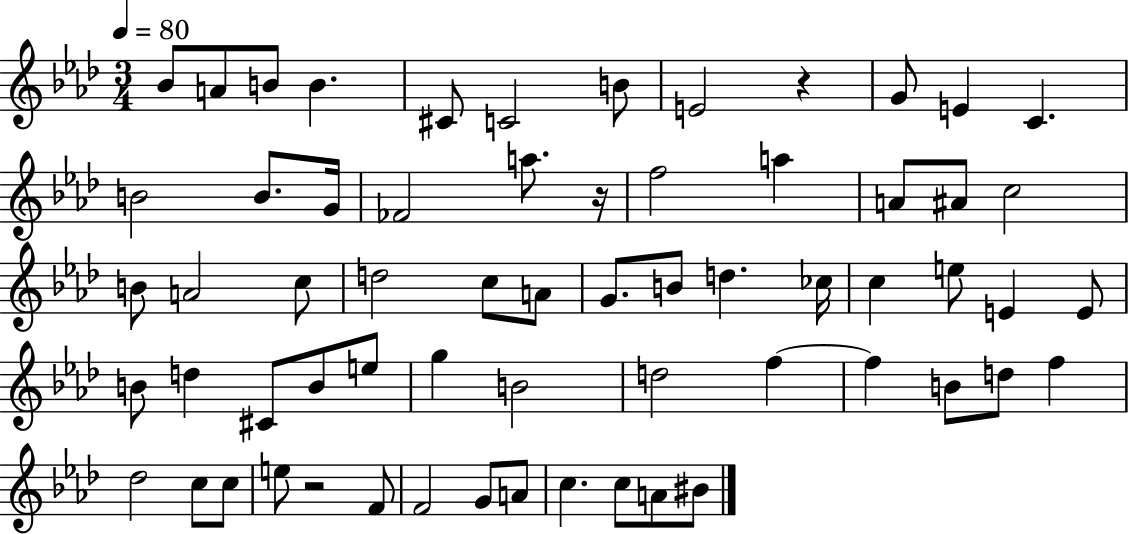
Bb4/e A4/e B4/e B4/q. C#4/e C4/h B4/e E4/h R/q G4/e E4/q C4/q. B4/h B4/e. G4/s Fb4/h A5/e. R/s F5/h A5/q A4/e A#4/e C5/h B4/e A4/h C5/e D5/h C5/e A4/e G4/e. B4/e D5/q. Cb5/s C5/q E5/e E4/q E4/e B4/e D5/q C#4/e B4/e E5/e G5/q B4/h D5/h F5/q F5/q B4/e D5/e F5/q Db5/h C5/e C5/e E5/e R/h F4/e F4/h G4/e A4/e C5/q. C5/e A4/e B#4/e